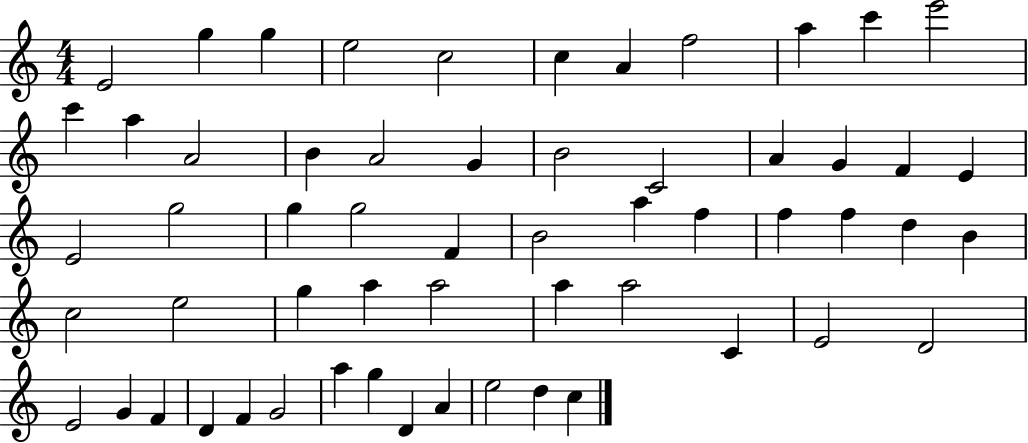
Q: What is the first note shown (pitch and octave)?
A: E4